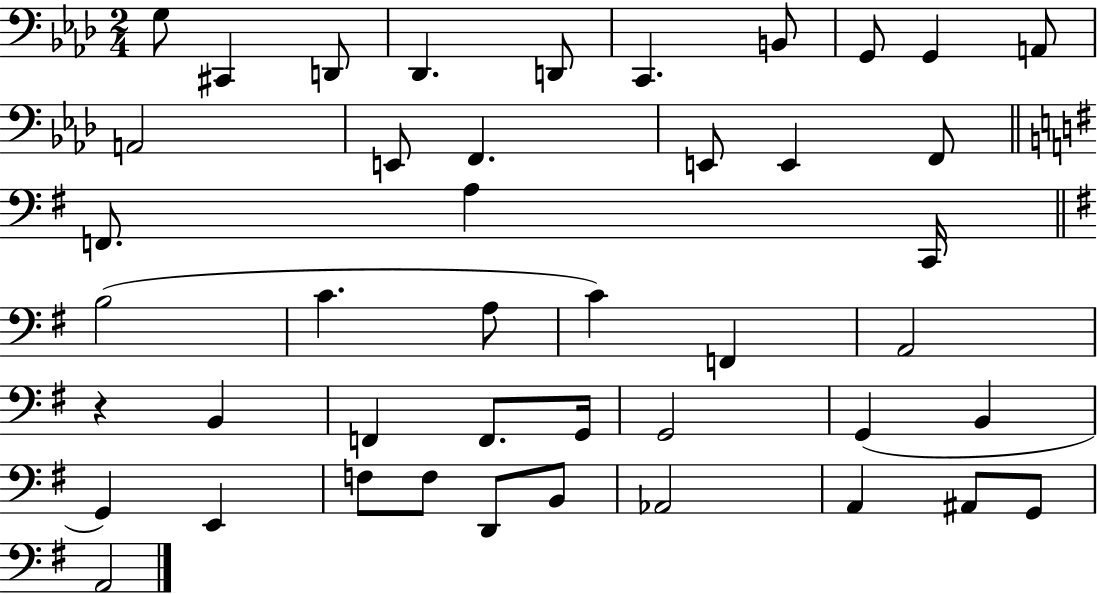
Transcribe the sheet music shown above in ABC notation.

X:1
T:
M:2/4
L:1/8
K:Ab clef=bass
G, ^C,,2 =D,, | D,,3 =D,, | C,,3 =B,, | G,, G,,2 =A,, |
=A,,4 | =E,, F,,3 | =E,, =E,,2 F,, ||
K:G clef=bass
=F,,3/2 A,2 C,,/2 ||
K:Em clef=bass
(B,4 | C3 A, | C2) =F,,2 | A,,4 |
z2 B,,2 | =F,,2 =F,,3/2 G,,/2 | G,,4 | (G,,2 B,,2 |
G,,2) E,,2 | =F, =F, D,, B,, | _A,,4 | A,,2 ^A,, G,, |
A,,4 |]